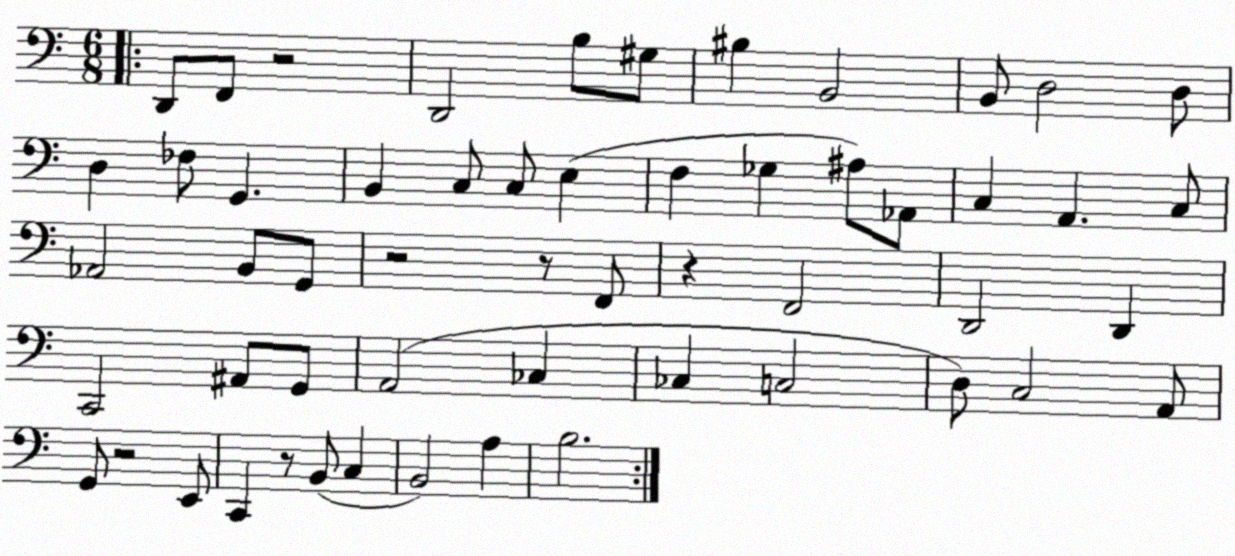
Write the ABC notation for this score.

X:1
T:
M:6/8
L:1/8
K:C clef=bass
|: D,, F,, z4 | D,,4 B, ^G, | ^B,2 =B,,4 | B,, D,4 D, |
D,2 _F, G,,3 | B,,2 C, C, (E,2 | F,2 _G,2 ^A,) _A,, | C,2 A,,3 C, |
_A,,4 B,, G,, | z4 z F,, | z2 F,,4 | D,,4 D,,2 |
C,,4 ^A,, G,, | (A,,4 _C,2 | _C,2 =C,4 | D,) C,4 A,, |
G,, z4 E,, | C,,2 z (B,, C,2 | B,,4) A,2 | B,6 :|